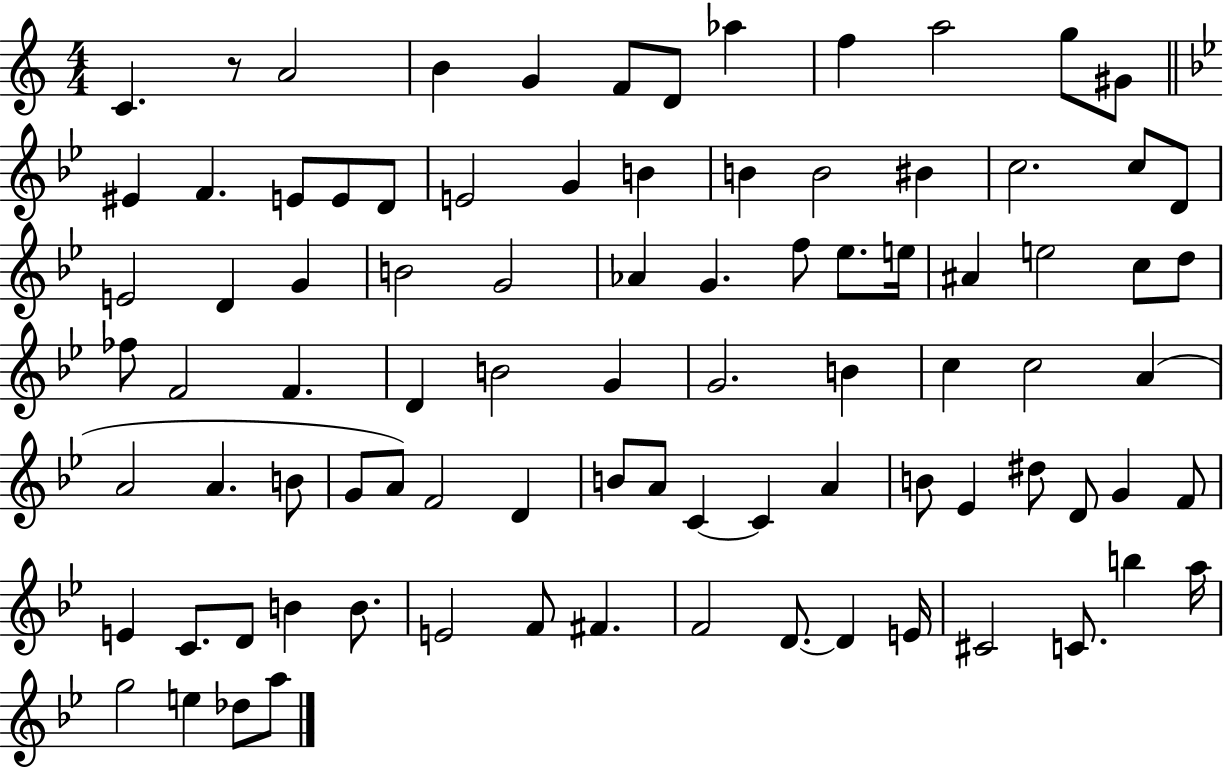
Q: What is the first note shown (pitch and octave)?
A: C4